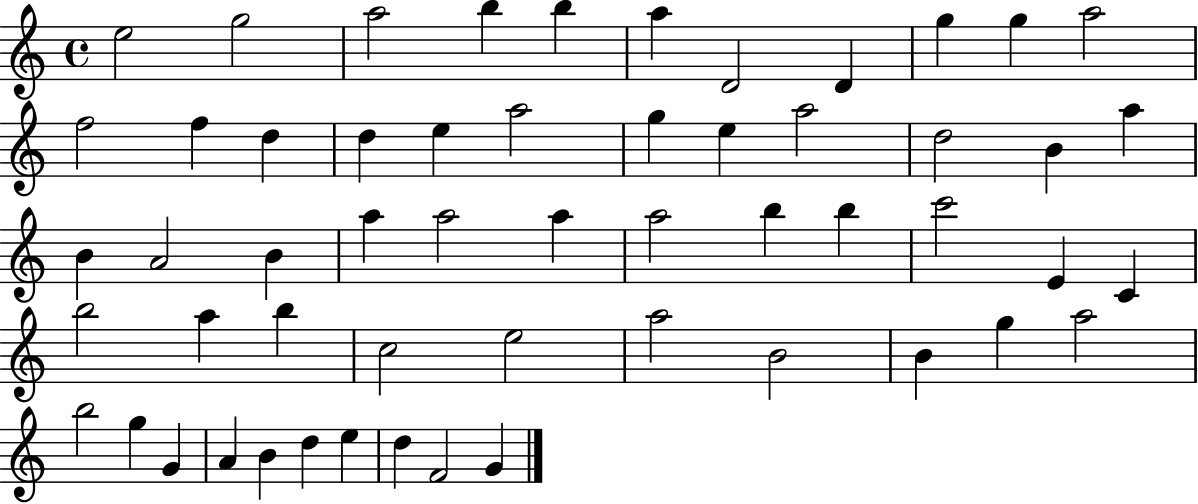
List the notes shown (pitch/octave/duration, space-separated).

E5/h G5/h A5/h B5/q B5/q A5/q D4/h D4/q G5/q G5/q A5/h F5/h F5/q D5/q D5/q E5/q A5/h G5/q E5/q A5/h D5/h B4/q A5/q B4/q A4/h B4/q A5/q A5/h A5/q A5/h B5/q B5/q C6/h E4/q C4/q B5/h A5/q B5/q C5/h E5/h A5/h B4/h B4/q G5/q A5/h B5/h G5/q G4/q A4/q B4/q D5/q E5/q D5/q F4/h G4/q